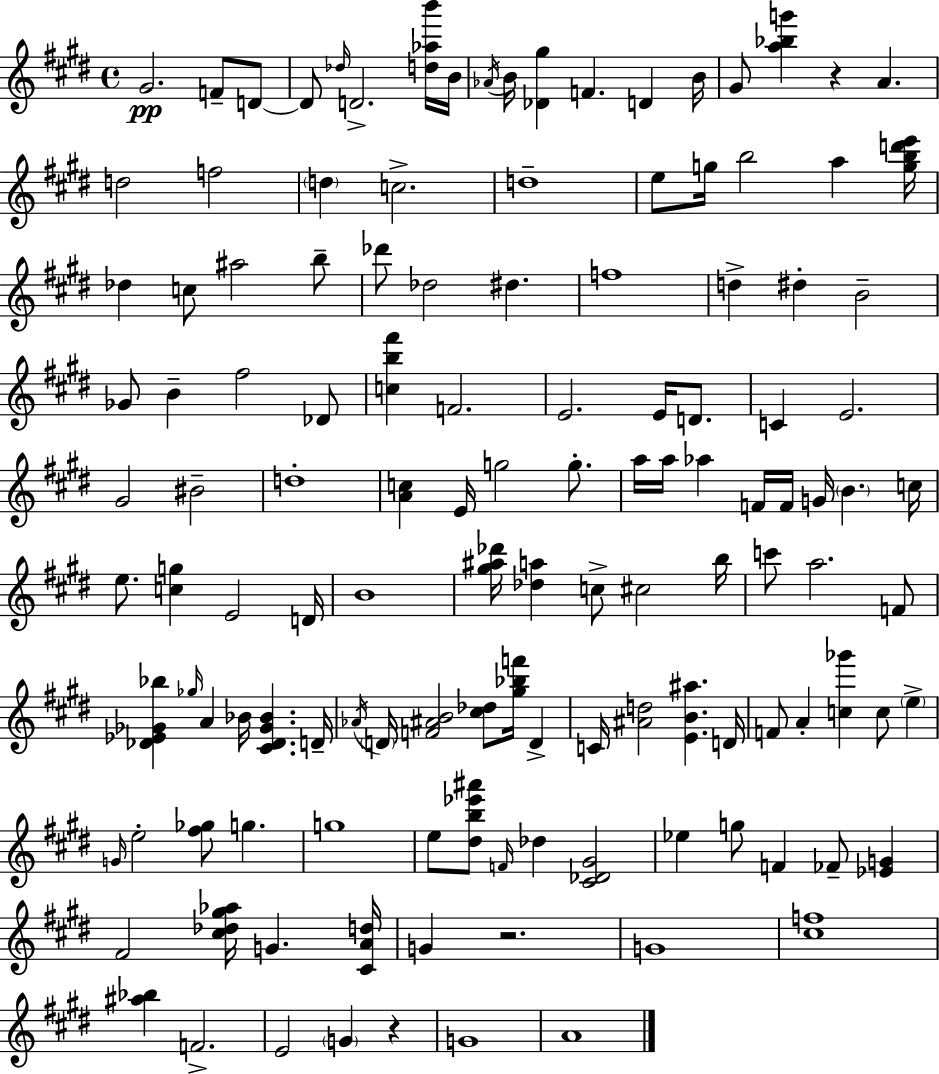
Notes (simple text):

G#4/h. F4/e D4/e D4/e {Db5/s} D4/h. [D5,Ab5,B6]/s B4/s {Ab4/s} B4/s [Db4,G#5]/q F4/q. D4/q B4/s G#4/e [A5,Bb5,G6]/q R/q A4/q. D5/h F5/h D5/q C5/h. D5/w E5/e G5/s B5/h A5/q [G5,B5,D6,E6]/s Db5/q C5/e A#5/h B5/e Db6/e Db5/h D#5/q. F5/w D5/q D#5/q B4/h Gb4/e B4/q F#5/h Db4/e [C5,B5,F#6]/q F4/h. E4/h. E4/s D4/e. C4/q E4/h. G#4/h B#4/h D5/w [A4,C5]/q E4/s G5/h G5/e. A5/s A5/s Ab5/q F4/s F4/s G4/s B4/q. C5/s E5/e. [C5,G5]/q E4/h D4/s B4/w [G#5,A#5,Db6]/s [Db5,A5]/q C5/e C#5/h B5/s C6/e A5/h. F4/e [Db4,Eb4,Gb4,Bb5]/q {Gb5/s} A4/q Bb4/s [C#4,Db4,Gb4,Bb4]/q. D4/s {Ab4/s} D4/s [F4,A#4,B4]/h [C#5,Db5]/e [G#5,Bb5,F6]/s D4/q C4/s [A#4,D5]/h [E4,B4,A#5]/q. D4/s F4/e A4/q [C5,Gb6]/q C5/e E5/q {G4/s} E5/h [F#5,Gb5]/e G5/q. G5/w E5/e [D#5,B5,Eb6,A#6]/e {F4/s} Db5/q [C#4,Db4,G#4]/h Eb5/q G5/e F4/q Fb4/e [Eb4,G4]/q F#4/h [C#5,Db5,G#5,Ab5]/s G4/q. [C#4,A4,D5]/s G4/q R/h. G4/w [C#5,F5]/w [A#5,Bb5]/q F4/h. E4/h G4/q R/q G4/w A4/w